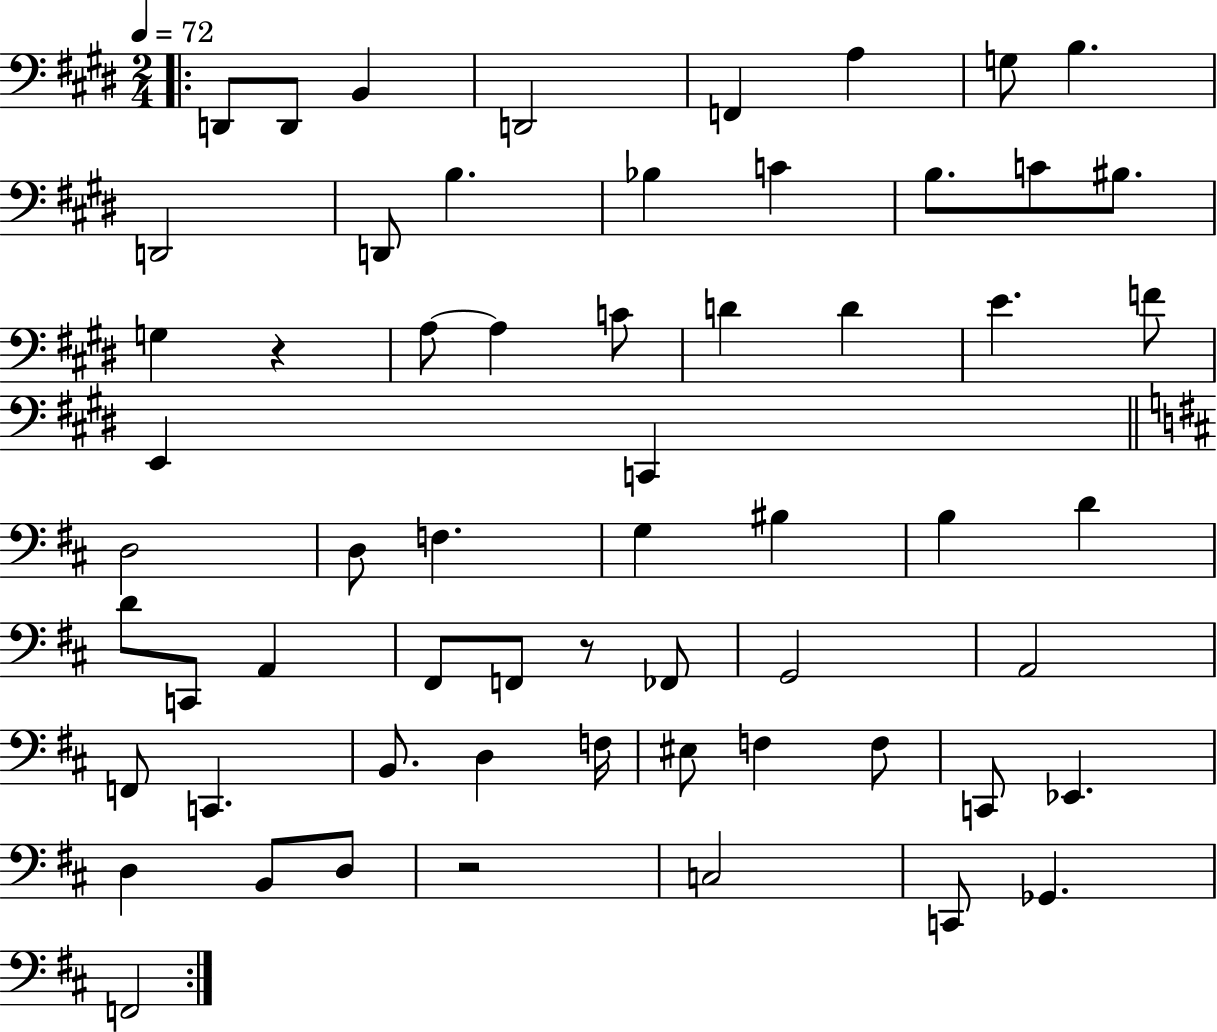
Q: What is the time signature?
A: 2/4